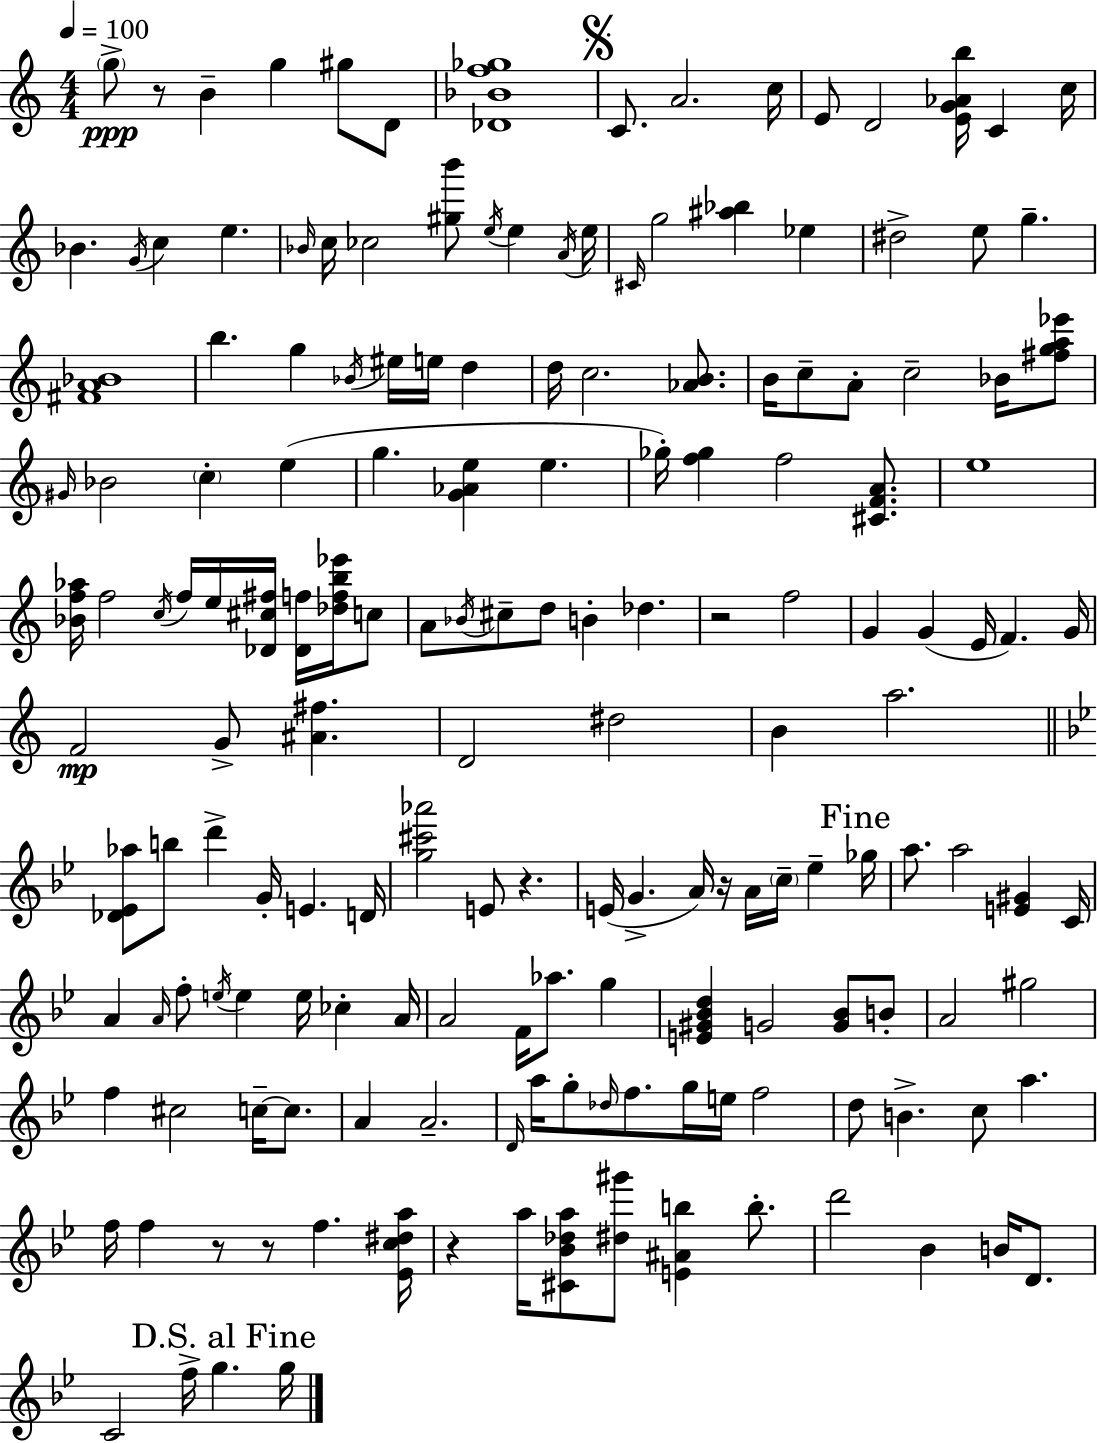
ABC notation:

X:1
T:
M:4/4
L:1/8
Q:1/4=100
K:C
!ppp!!accent!g z !tenuto!B2 g2 ^g D | [_D_Bf_g]8 !segno!| C3/2 A6 c/2 | E D4 [EG_Ab]/2 C2 c/2 |
_B3 {/G/2} c2 e3 | {_B/2} c/2 _c4 [^g=b'] {/e/2} e2 {/A/2} e/2 | {^C/2} g4 [^a_b]2 _e2 | !accent!^d4 e !tenuto!g3 |
[^FA_B]8 | b3 g2 {/_B/2} ^e/2 =e/2 d2 | d/2 c6 [_AB]3/2 | B/2 !tenuto!c .A !tenuto!c4 _B/2 [^fga_e'] |
{^G/2} _B4 .c2 (e2 | g3 [G_Ae]2 e3 | ._g/2) [f_g]2 f4 [^CFA]3/2 | e8 |
[_Bf_a]/2 f4 {/c/2} f/2 e/2 [_D^c^f]/2 [_D=f]/2 [_d=f=b_e']/2 =c | A {/_B/2} !tenuto!^c d .=B2 _d3 | z4 f4 | G2 (G2 E/2 F3) G/2 |
!mp!F4 !accent!G [^A^f]3 | D4 ^d4 | B2 a6 ||
K:Bb
[_DE_a] =b !accent!=d'2 .G/2 =E3 =D/2 | [g^c'_a']4 =E z3 | (=E/2 !accent!G3 A/2) z/2 A/2 !tenuto!c/2 !tenuto!_e2 _g/2 "^Fine"| a3/2 a4 [=E^G]2 C/2 |
A2 {A/2} .f {/=e/2} =e2 =e/2 ._c2 A/2 | A4 F/2 _a3/2 g2 | [=E^GBd]2 =G4 [=GB] .=B | A4 ^g4 |
f2 ^c4 !tenuto!=c/2- =c3/2 | A2 !tenuto!A6 | {D/2} a/2 .g {_d/2} f3/2 g/2 =e/2 f4 | d !accent!=B3 c a3 |
f/2 f2 z z f3 [Ec^da]/2 | z2 a/2 [^CB_da] [^d^g'] [=E^A=b]2 .=b3/2 | d'4 B2 =B/2 D3/2 | C4 !accent!f/2 g3 g/2 "^D.S. al Fine"|]